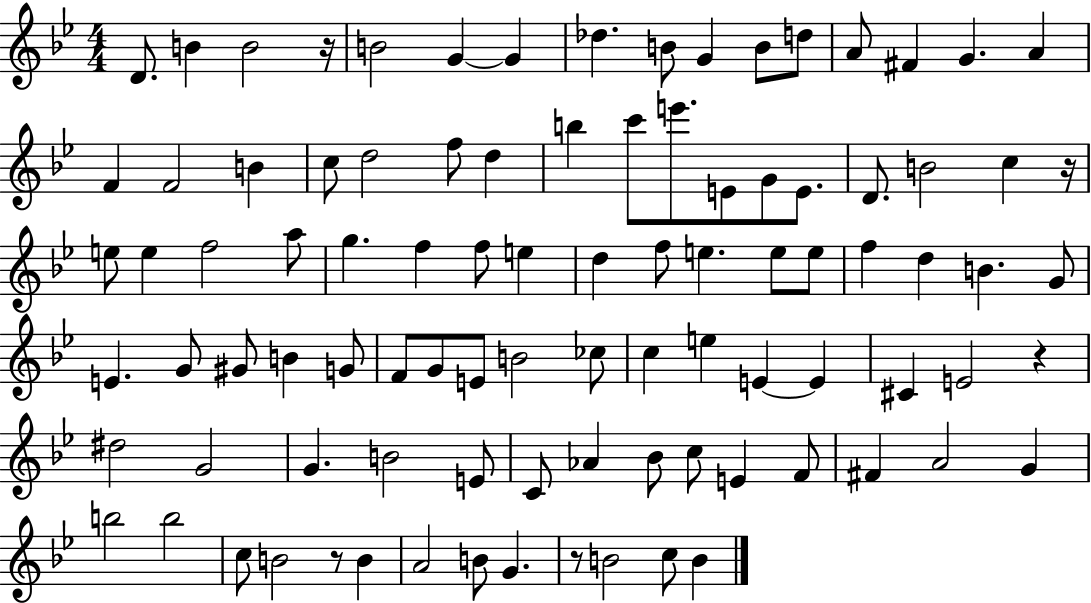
D4/e. B4/q B4/h R/s B4/h G4/q G4/q Db5/q. B4/e G4/q B4/e D5/e A4/e F#4/q G4/q. A4/q F4/q F4/h B4/q C5/e D5/h F5/e D5/q B5/q C6/e E6/e. E4/e G4/e E4/e. D4/e. B4/h C5/q R/s E5/e E5/q F5/h A5/e G5/q. F5/q F5/e E5/q D5/q F5/e E5/q. E5/e E5/e F5/q D5/q B4/q. G4/e E4/q. G4/e G#4/e B4/q G4/e F4/e G4/e E4/e B4/h Cb5/e C5/q E5/q E4/q E4/q C#4/q E4/h R/q D#5/h G4/h G4/q. B4/h E4/e C4/e Ab4/q Bb4/e C5/e E4/q F4/e F#4/q A4/h G4/q B5/h B5/h C5/e B4/h R/e B4/q A4/h B4/e G4/q. R/e B4/h C5/e B4/q